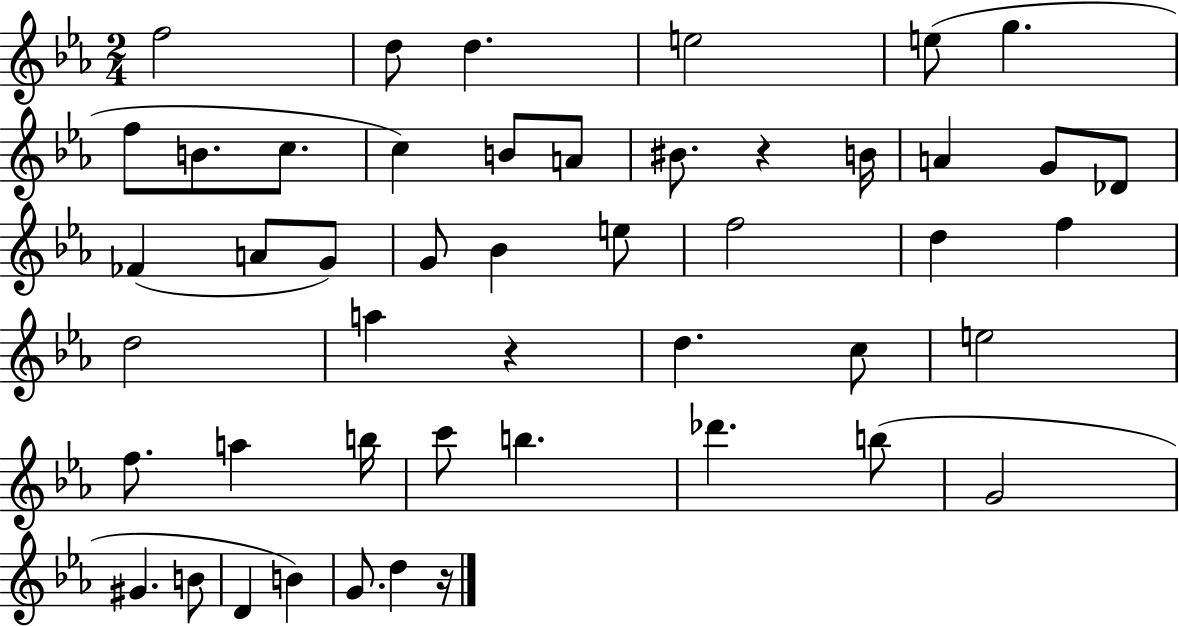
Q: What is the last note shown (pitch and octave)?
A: D5